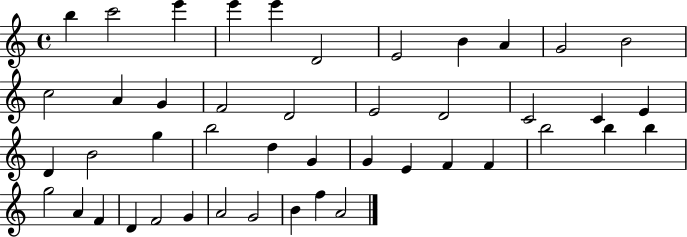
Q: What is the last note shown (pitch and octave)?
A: A4